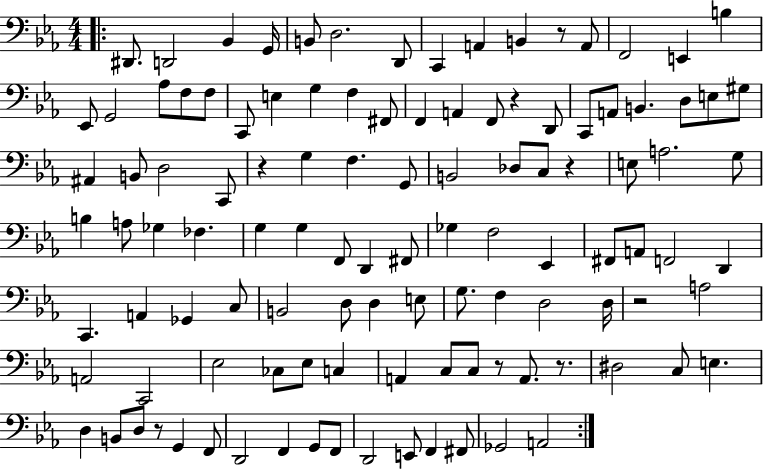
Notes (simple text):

D#2/e. D2/h Bb2/q G2/s B2/e D3/h. D2/e C2/q A2/q B2/q R/e A2/e F2/h E2/q B3/q Eb2/e G2/h Ab3/e F3/e F3/e C2/e E3/q G3/q F3/q F#2/e F2/q A2/q F2/e R/q D2/e C2/e A2/e B2/q. D3/e E3/e G#3/e A#2/q B2/e D3/h C2/e R/q G3/q F3/q. G2/e B2/h Db3/e C3/e R/q E3/e A3/h. G3/e B3/q A3/e Gb3/q Fb3/q. G3/q G3/q F2/e D2/q F#2/e Gb3/q F3/h Eb2/q F#2/e A2/e F2/h D2/q C2/q. A2/q Gb2/q C3/e B2/h D3/e D3/q E3/e G3/e. F3/q D3/h D3/s R/h A3/h A2/h C2/h Eb3/h Cb3/e Eb3/e C3/q A2/q C3/e C3/e R/e A2/e. R/e. D#3/h C3/e E3/q. D3/q B2/e D3/e R/e G2/q F2/e D2/h F2/q G2/e F2/e D2/h E2/e F2/q F#2/e Gb2/h A2/h